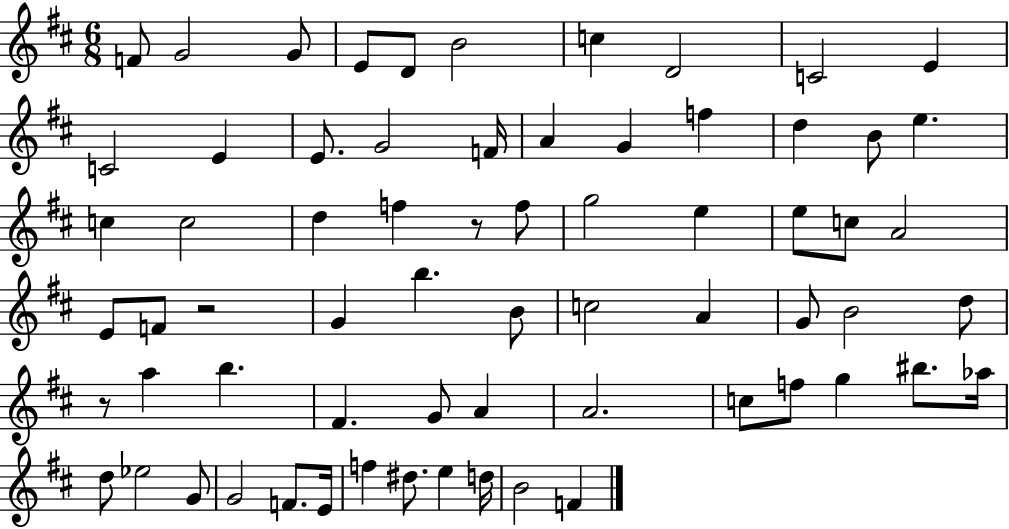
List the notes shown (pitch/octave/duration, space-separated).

F4/e G4/h G4/e E4/e D4/e B4/h C5/q D4/h C4/h E4/q C4/h E4/q E4/e. G4/h F4/s A4/q G4/q F5/q D5/q B4/e E5/q. C5/q C5/h D5/q F5/q R/e F5/e G5/h E5/q E5/e C5/e A4/h E4/e F4/e R/h G4/q B5/q. B4/e C5/h A4/q G4/e B4/h D5/e R/e A5/q B5/q. F#4/q. G4/e A4/q A4/h. C5/e F5/e G5/q B#5/e. Ab5/s D5/e Eb5/h G4/e G4/h F4/e. E4/s F5/q D#5/e. E5/q D5/s B4/h F4/q